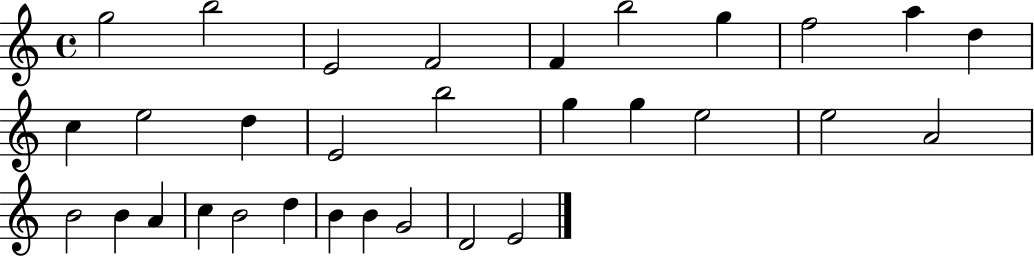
G5/h B5/h E4/h F4/h F4/q B5/h G5/q F5/h A5/q D5/q C5/q E5/h D5/q E4/h B5/h G5/q G5/q E5/h E5/h A4/h B4/h B4/q A4/q C5/q B4/h D5/q B4/q B4/q G4/h D4/h E4/h